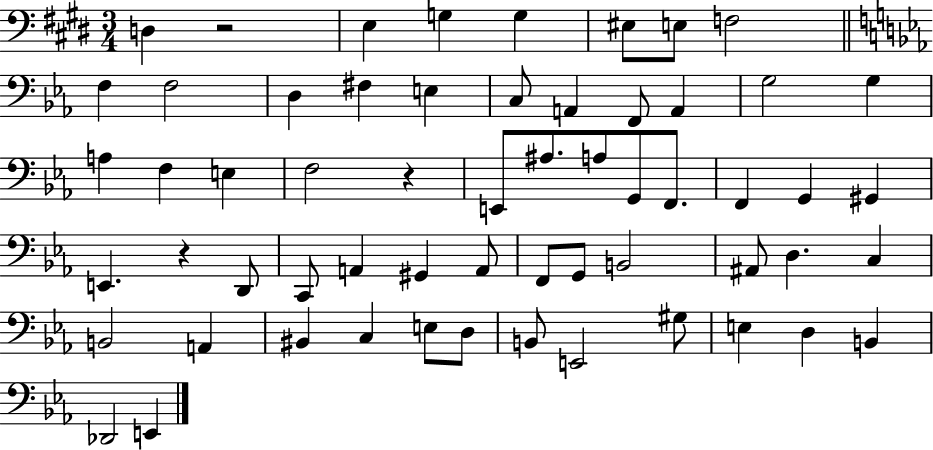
D3/q R/h E3/q G3/q G3/q E#3/e E3/e F3/h F3/q F3/h D3/q F#3/q E3/q C3/e A2/q F2/e A2/q G3/h G3/q A3/q F3/q E3/q F3/h R/q E2/e A#3/e. A3/e G2/e F2/e. F2/q G2/q G#2/q E2/q. R/q D2/e C2/e A2/q G#2/q A2/e F2/e G2/e B2/h A#2/e D3/q. C3/q B2/h A2/q B#2/q C3/q E3/e D3/e B2/e E2/h G#3/e E3/q D3/q B2/q Db2/h E2/q